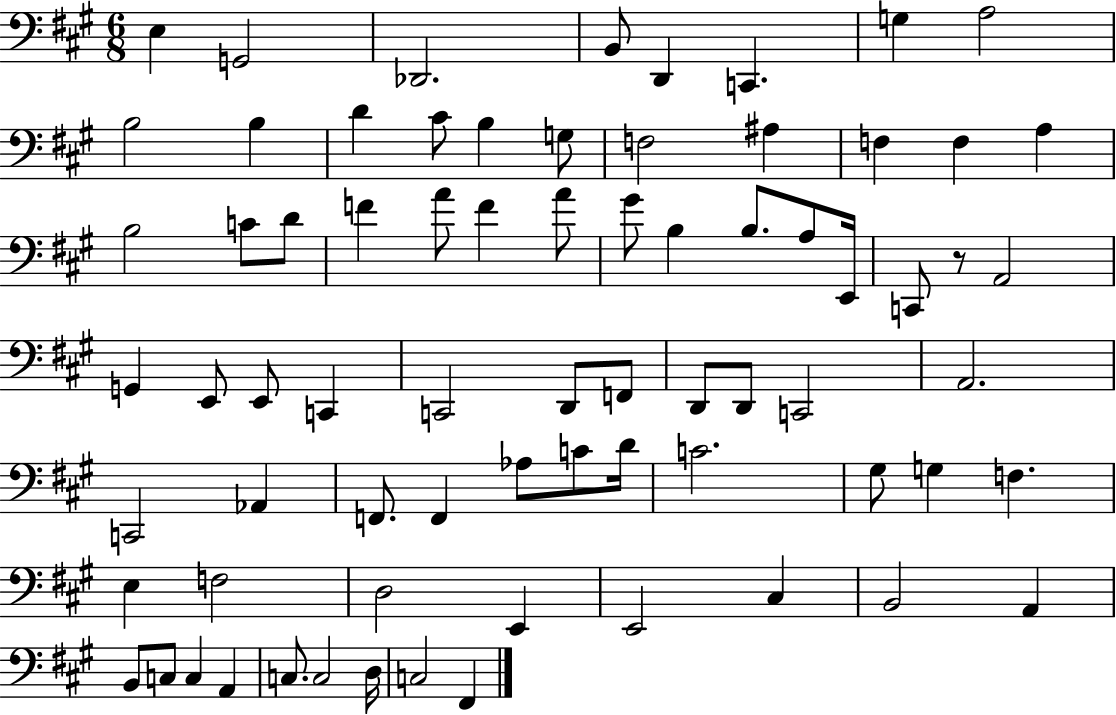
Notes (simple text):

E3/q G2/h Db2/h. B2/e D2/q C2/q. G3/q A3/h B3/h B3/q D4/q C#4/e B3/q G3/e F3/h A#3/q F3/q F3/q A3/q B3/h C4/e D4/e F4/q A4/e F4/q A4/e G#4/e B3/q B3/e. A3/e E2/s C2/e R/e A2/h G2/q E2/e E2/e C2/q C2/h D2/e F2/e D2/e D2/e C2/h A2/h. C2/h Ab2/q F2/e. F2/q Ab3/e C4/e D4/s C4/h. G#3/e G3/q F3/q. E3/q F3/h D3/h E2/q E2/h C#3/q B2/h A2/q B2/e C3/e C3/q A2/q C3/e. C3/h D3/s C3/h F#2/q